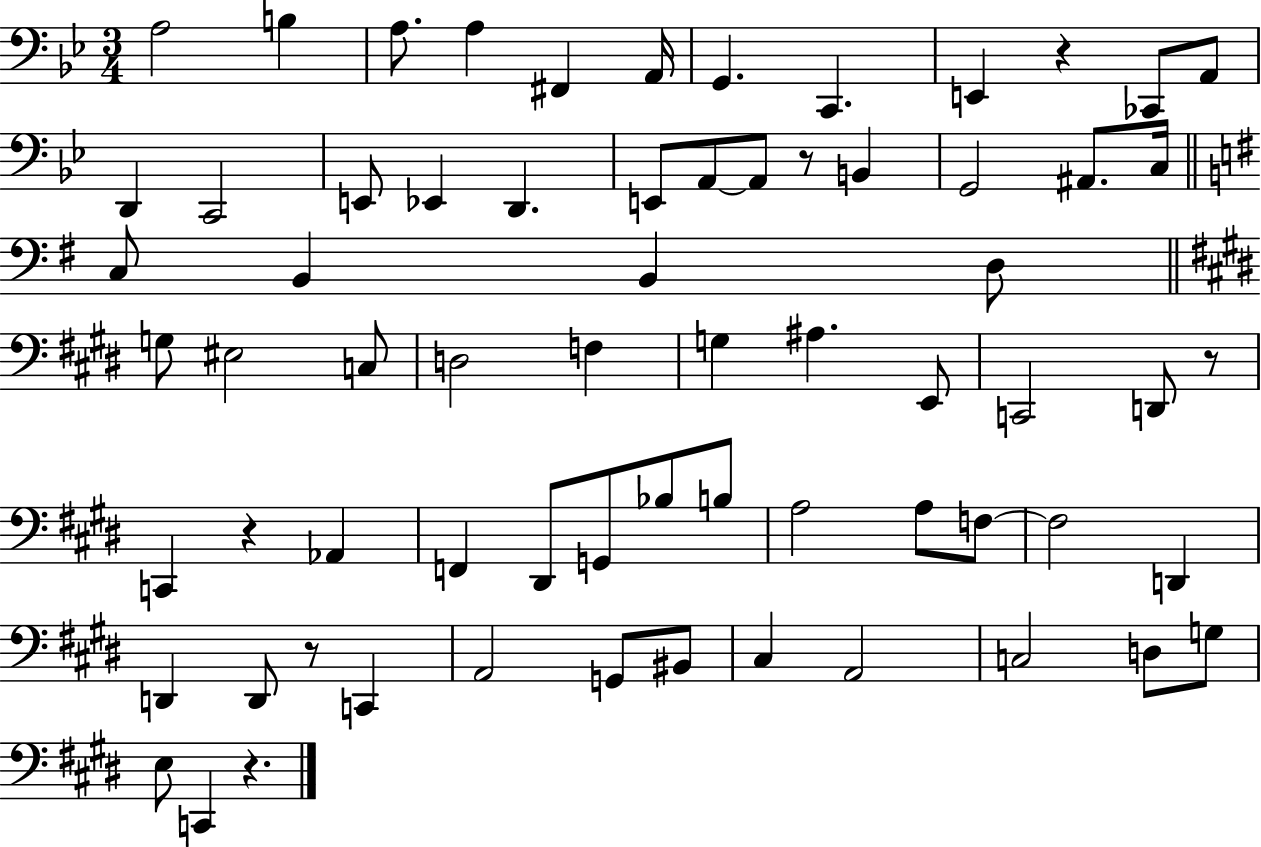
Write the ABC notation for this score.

X:1
T:
M:3/4
L:1/8
K:Bb clef=bass
A,4 =B,2 | A,3/2 A,2 ^F,,2 A,,/2 | G,,3 C,,3 | =E,,2 z2 _C,, A,, |
D,,2 C,,4 | =E,, _E,,2 D,,3 | =E,, A,,- A,, z =B,,2 | G,,4 ^A,,3/2 C,/2 ||
K:G clef=bass
C, B,,2 B,,2 D, ||
K:E clef=bass
=G, ^E,4 =C, | =D,4 =F,2 | =G,2 ^A,3 E,, | =C,,4 =D,, z |
=C,,2 z2 _A,,2 | =F,,2 D,, =G,, _B, =B, | A,4 A, =F,- | =F,4 =D,,2 |
=D,,2 =D,, z =C,,2 | A,,4 =G,, ^B,, | C,2 A,,4 | =C,4 =D, =G, |
E, =C,,2 z3 |]